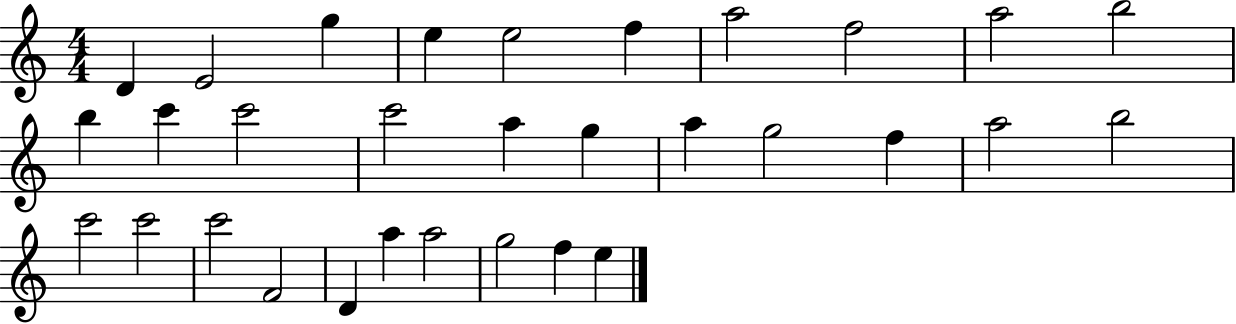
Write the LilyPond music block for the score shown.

{
  \clef treble
  \numericTimeSignature
  \time 4/4
  \key c \major
  d'4 e'2 g''4 | e''4 e''2 f''4 | a''2 f''2 | a''2 b''2 | \break b''4 c'''4 c'''2 | c'''2 a''4 g''4 | a''4 g''2 f''4 | a''2 b''2 | \break c'''2 c'''2 | c'''2 f'2 | d'4 a''4 a''2 | g''2 f''4 e''4 | \break \bar "|."
}